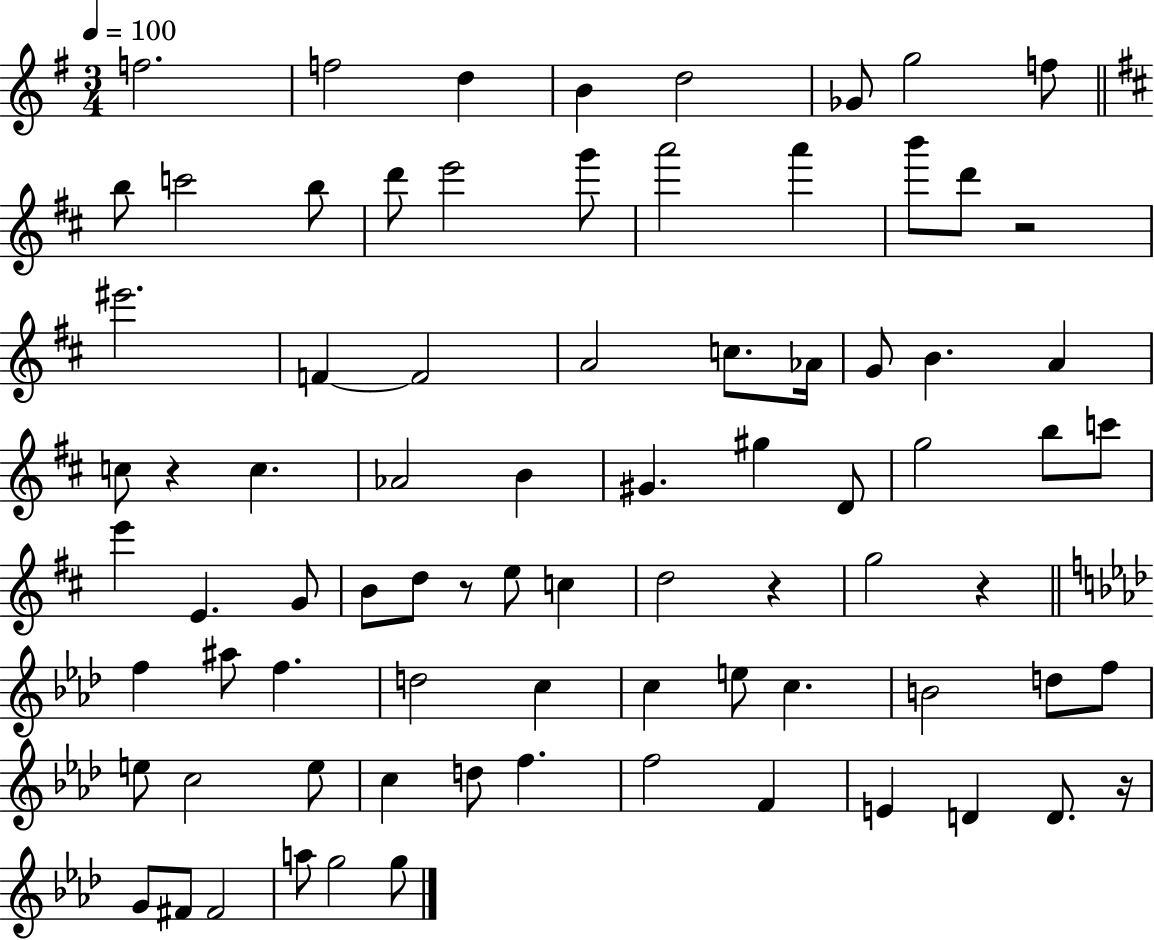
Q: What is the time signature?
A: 3/4